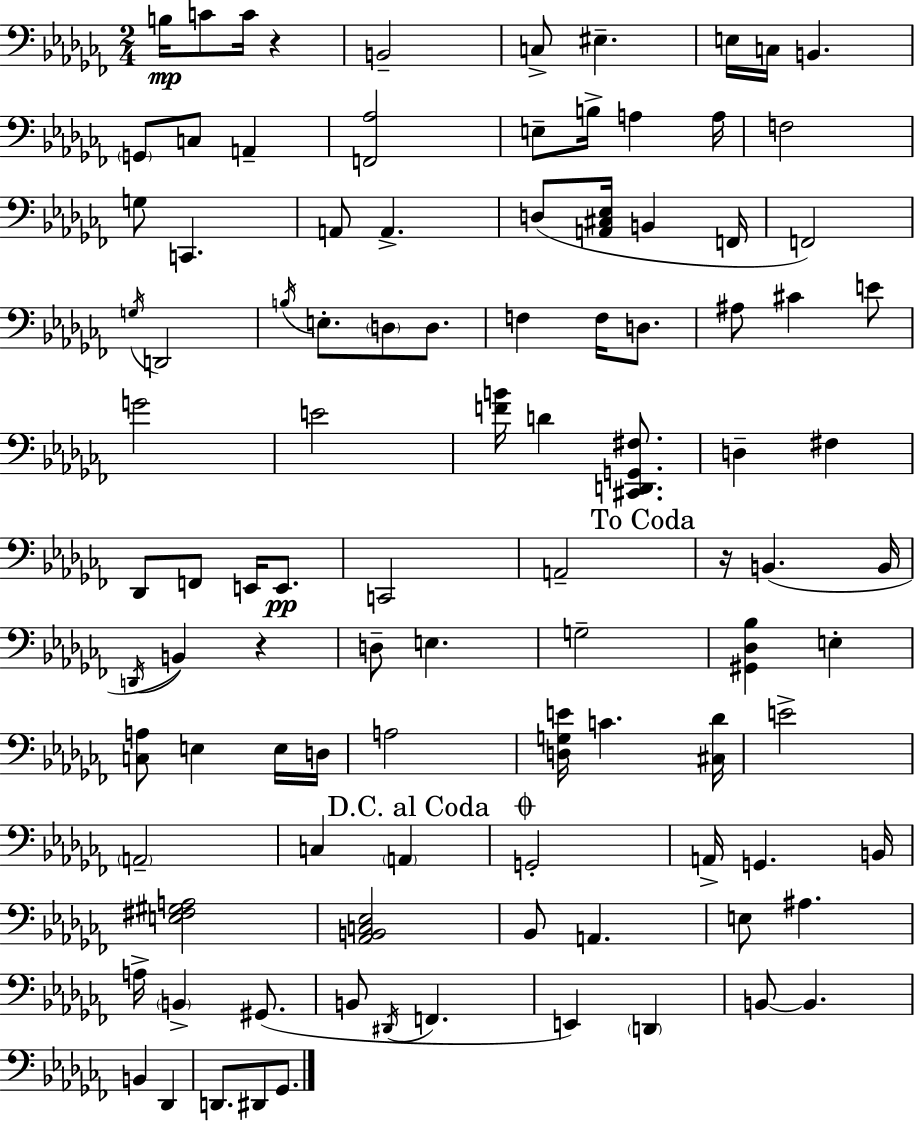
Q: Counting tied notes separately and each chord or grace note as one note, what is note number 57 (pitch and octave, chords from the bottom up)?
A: D3